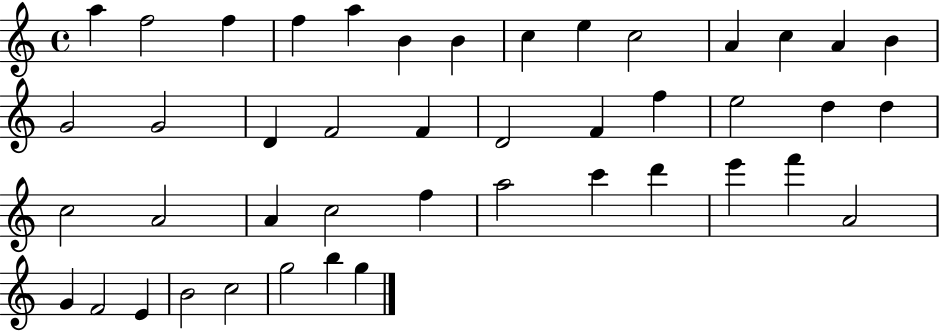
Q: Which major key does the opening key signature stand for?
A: C major